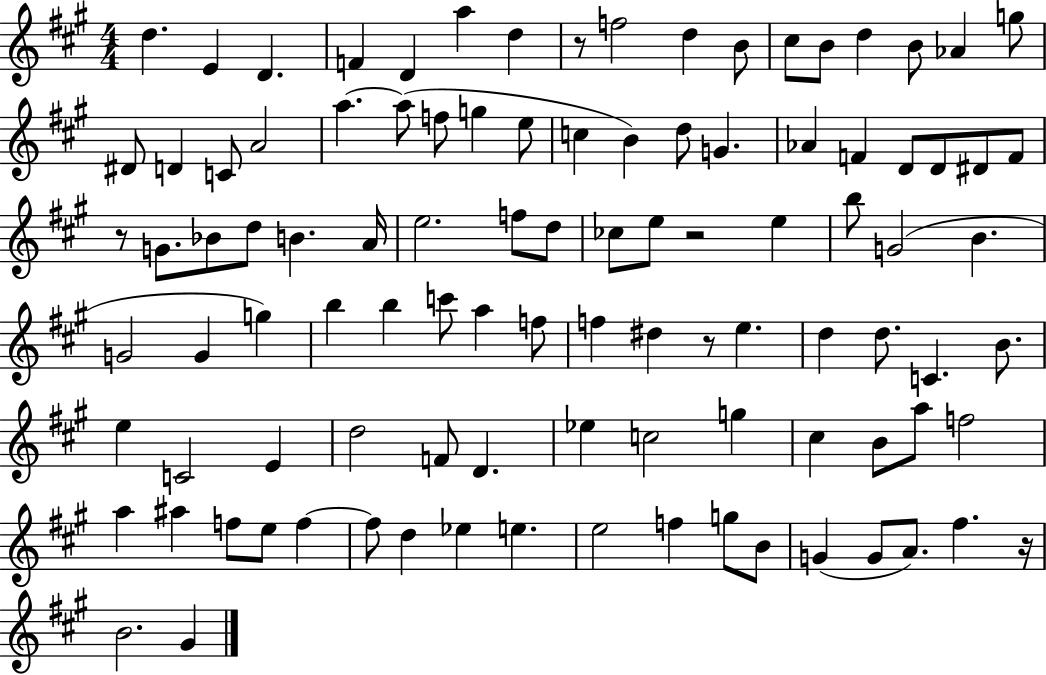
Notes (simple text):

D5/q. E4/q D4/q. F4/q D4/q A5/q D5/q R/e F5/h D5/q B4/e C#5/e B4/e D5/q B4/e Ab4/q G5/e D#4/e D4/q C4/e A4/h A5/q. A5/e F5/e G5/q E5/e C5/q B4/q D5/e G4/q. Ab4/q F4/q D4/e D4/e D#4/e F4/e R/e G4/e. Bb4/e D5/e B4/q. A4/s E5/h. F5/e D5/e Cb5/e E5/e R/h E5/q B5/e G4/h B4/q. G4/h G4/q G5/q B5/q B5/q C6/e A5/q F5/e F5/q D#5/q R/e E5/q. D5/q D5/e. C4/q. B4/e. E5/q C4/h E4/q D5/h F4/e D4/q. Eb5/q C5/h G5/q C#5/q B4/e A5/e F5/h A5/q A#5/q F5/e E5/e F5/q F5/e D5/q Eb5/q E5/q. E5/h F5/q G5/e B4/e G4/q G4/e A4/e. F#5/q. R/s B4/h. G#4/q